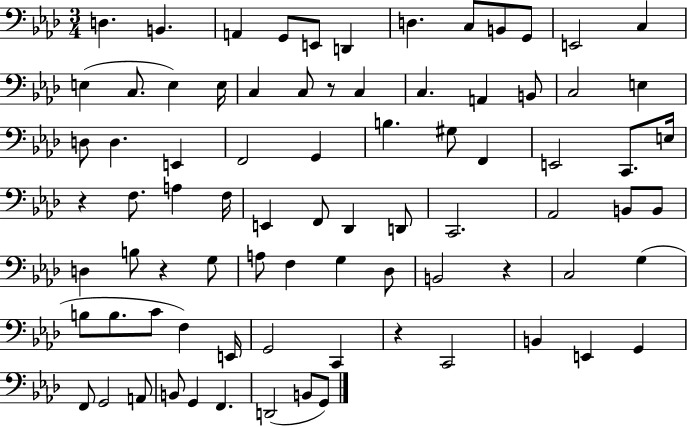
D3/q. B2/q. A2/q G2/e E2/e D2/q D3/q. C3/e B2/e G2/e E2/h C3/q E3/q C3/e. E3/q E3/s C3/q C3/e R/e C3/q C3/q. A2/q B2/e C3/h E3/q D3/e D3/q. E2/q F2/h G2/q B3/q. G#3/e F2/q E2/h C2/e. E3/s R/q F3/e. A3/q F3/s E2/q F2/e Db2/q D2/e C2/h. Ab2/h B2/e B2/e D3/q B3/e R/q G3/e A3/e F3/q G3/q Db3/e B2/h R/q C3/h G3/q B3/e B3/e. C4/e F3/q E2/s G2/h C2/q R/q C2/h B2/q E2/q G2/q F2/e G2/h A2/e B2/e G2/q F2/q. D2/h B2/e G2/e